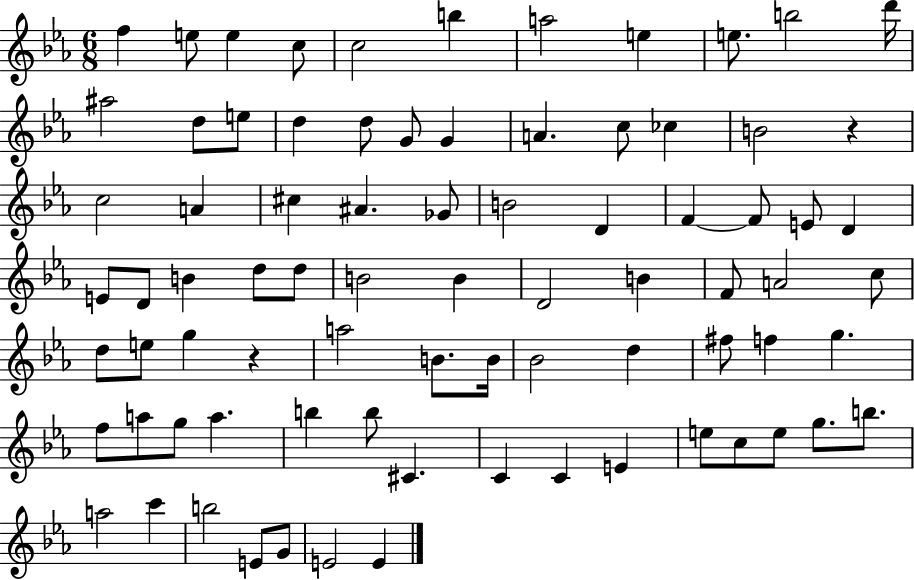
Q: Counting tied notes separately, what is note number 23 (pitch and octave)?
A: C5